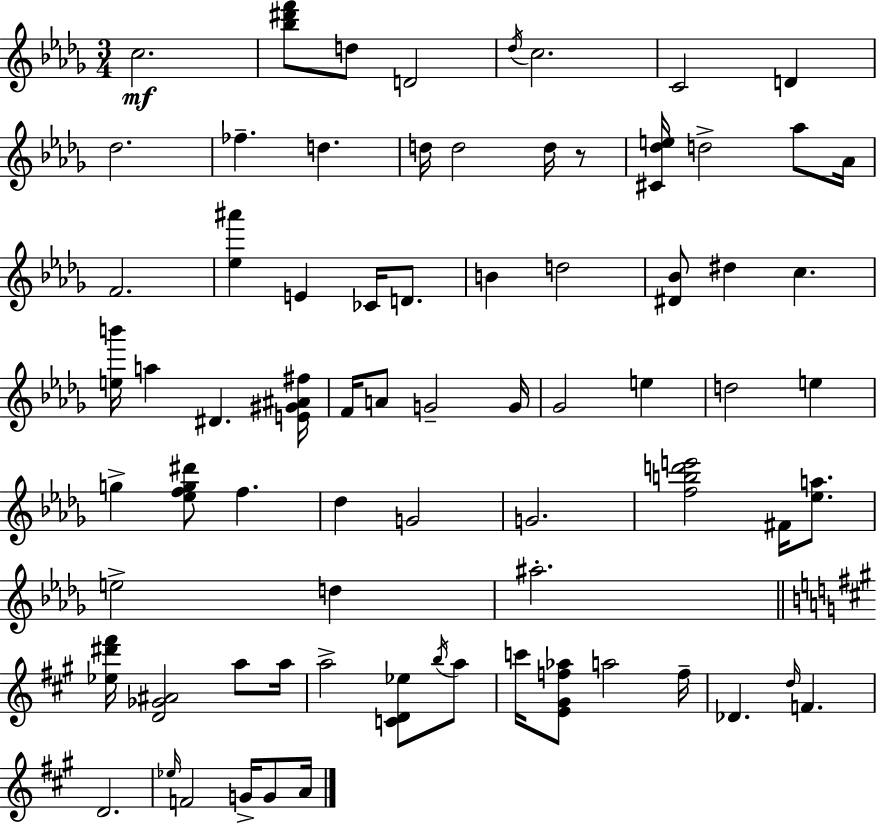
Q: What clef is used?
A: treble